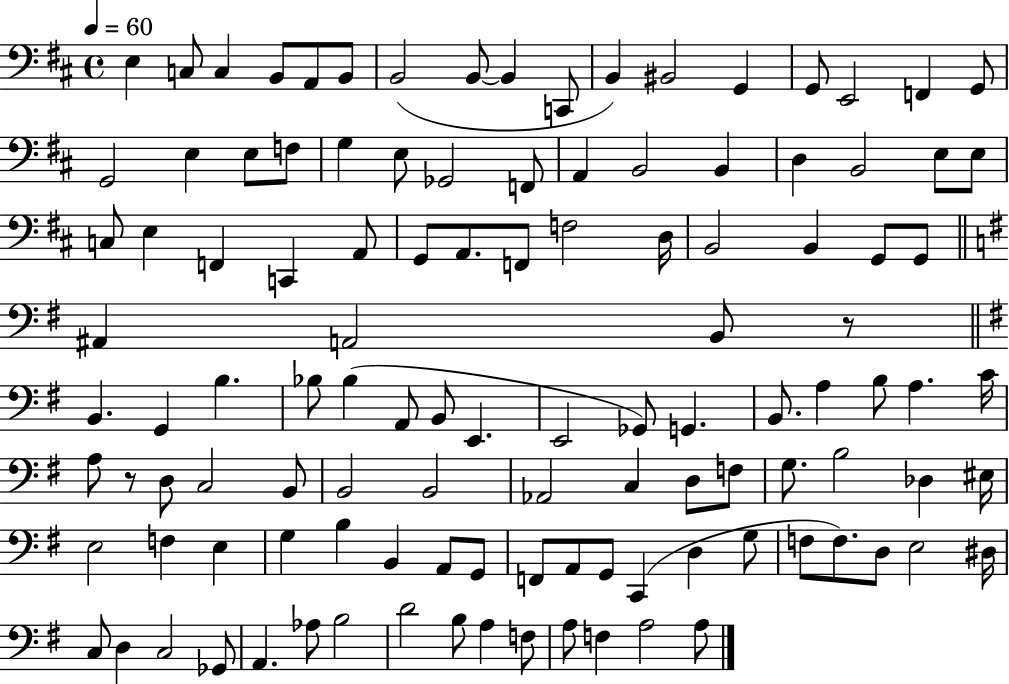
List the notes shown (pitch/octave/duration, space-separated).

E3/q C3/e C3/q B2/e A2/e B2/e B2/h B2/e B2/q C2/e B2/q B#2/h G2/q G2/e E2/h F2/q G2/e G2/h E3/q E3/e F3/e G3/q E3/e Gb2/h F2/e A2/q B2/h B2/q D3/q B2/h E3/e E3/e C3/e E3/q F2/q C2/q A2/e G2/e A2/e. F2/e F3/h D3/s B2/h B2/q G2/e G2/e A#2/q A2/h B2/e R/e B2/q. G2/q B3/q. Bb3/e Bb3/q A2/e B2/e E2/q. E2/h Gb2/e G2/q. B2/e. A3/q B3/e A3/q. C4/s A3/e R/e D3/e C3/h B2/e B2/h B2/h Ab2/h C3/q D3/e F3/e G3/e. B3/h Db3/q E#3/s E3/h F3/q E3/q G3/q B3/q B2/q A2/e G2/e F2/e A2/e G2/e C2/q D3/q G3/e F3/e F3/e. D3/e E3/h D#3/s C3/e D3/q C3/h Gb2/e A2/q. Ab3/e B3/h D4/h B3/e A3/q F3/e A3/e F3/q A3/h A3/e